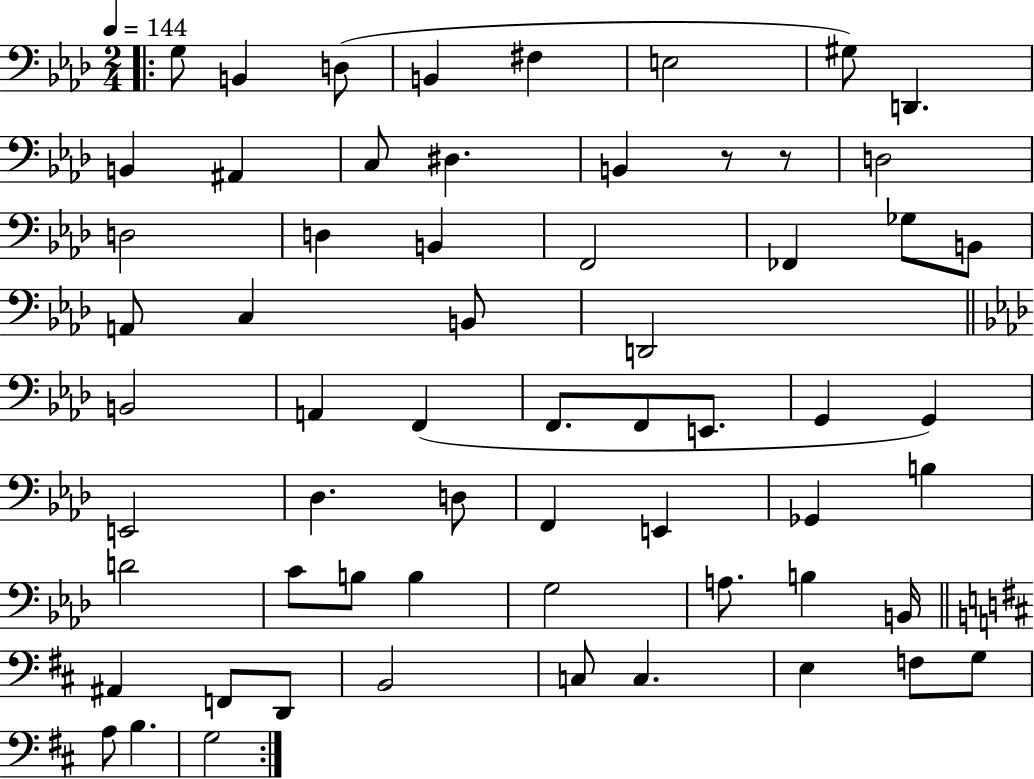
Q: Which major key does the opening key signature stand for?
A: Ab major